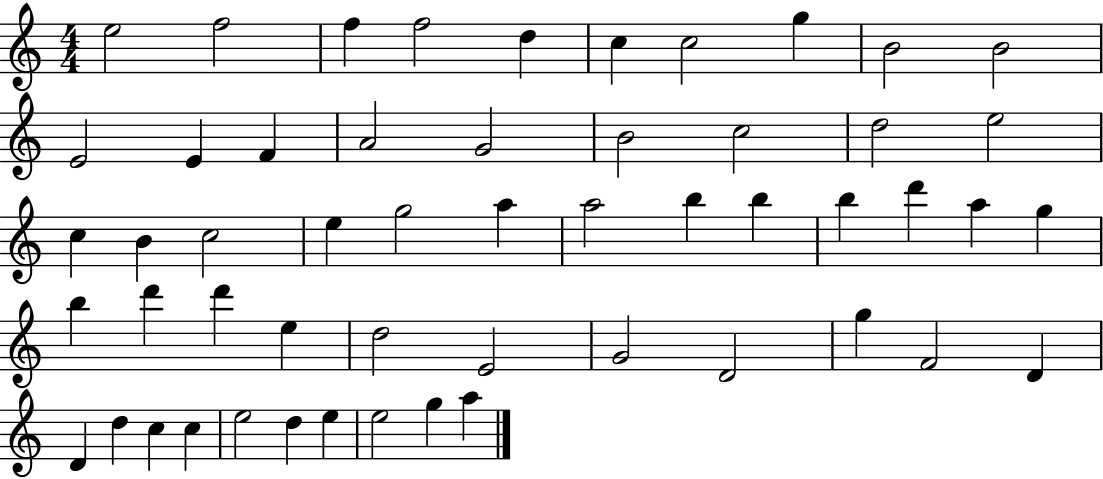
X:1
T:
M:4/4
L:1/8
K:C
e4 f4 | f2 f4 d2 | c2 c4 g2 | B4 B4 |
E4 E2 F2 | A4 G4 | B4 c4 | d4 e4 |
c2 B2 c4 | e2 g4 a2 | a4 b2 b2 | b2 d'2 a2 g2 |
b2 d'2 d'2 e2 | d4 E4 | G4 D4 | g2 F4 D2 |
D2 d2 c2 c2 | e4 d2 e2 | e4 g2 a2 |]